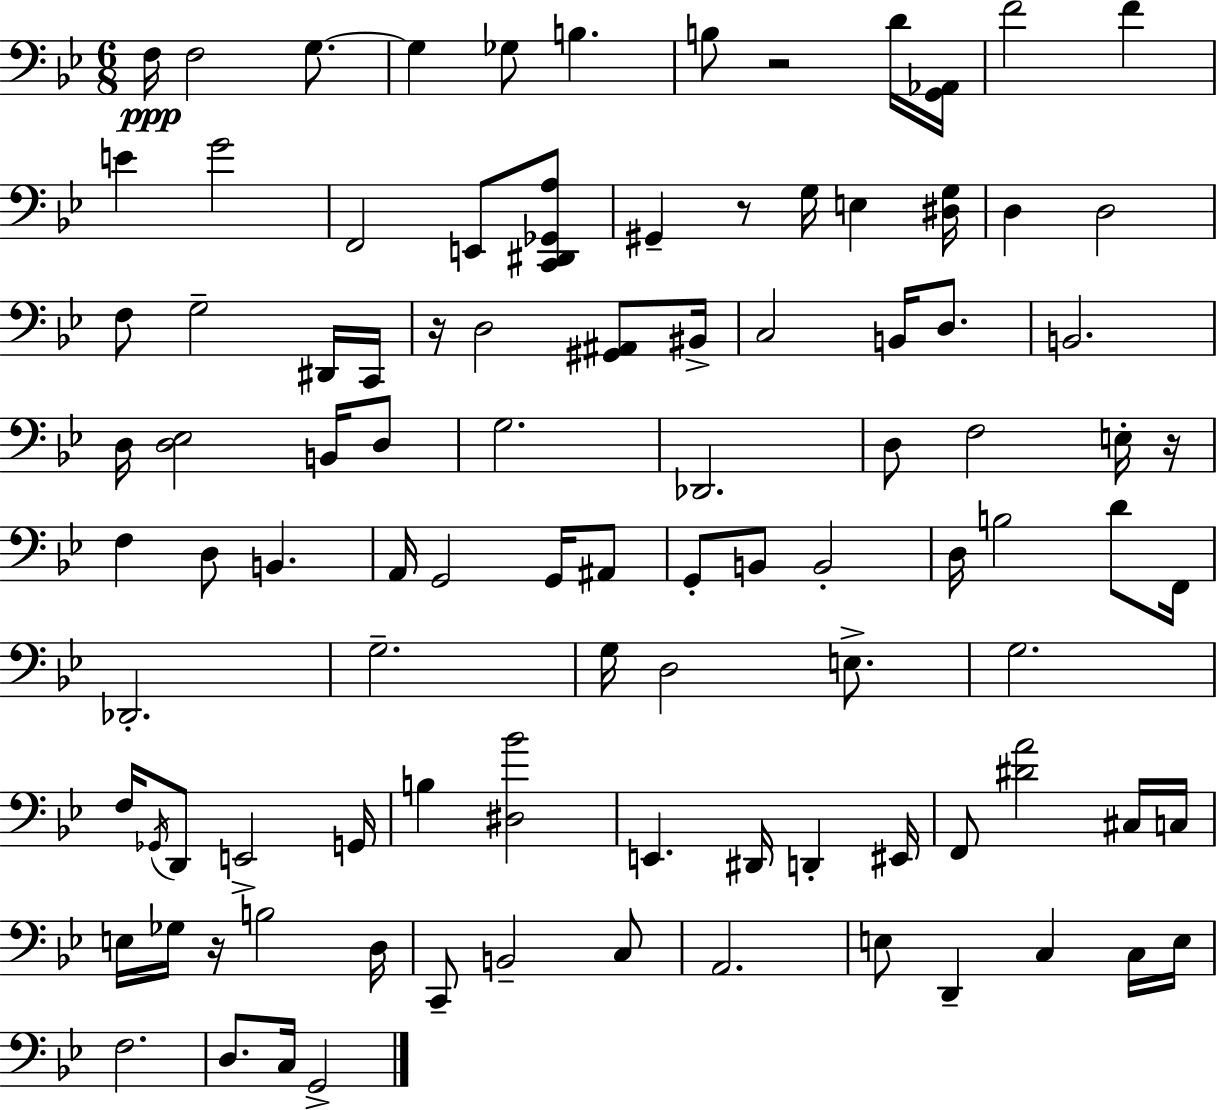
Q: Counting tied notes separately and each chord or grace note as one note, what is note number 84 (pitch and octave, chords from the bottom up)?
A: C3